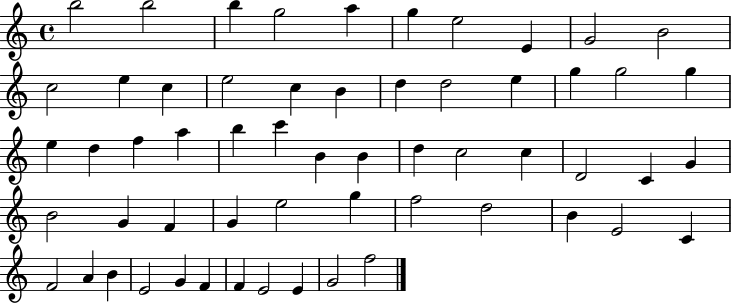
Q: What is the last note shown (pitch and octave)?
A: F5